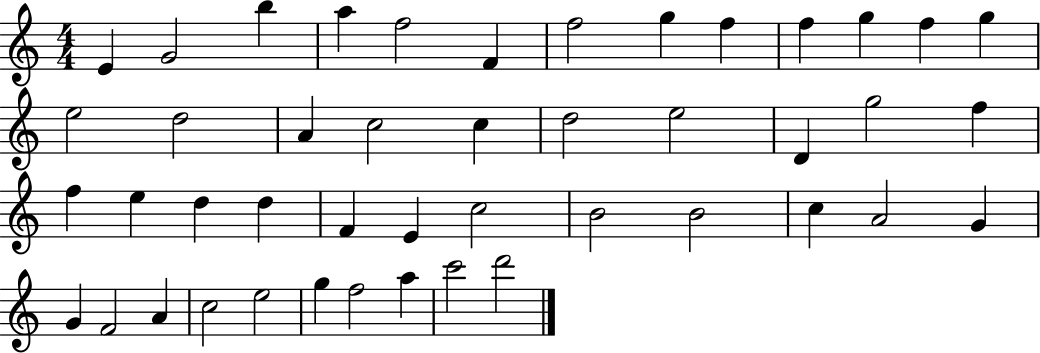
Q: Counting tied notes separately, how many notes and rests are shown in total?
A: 45